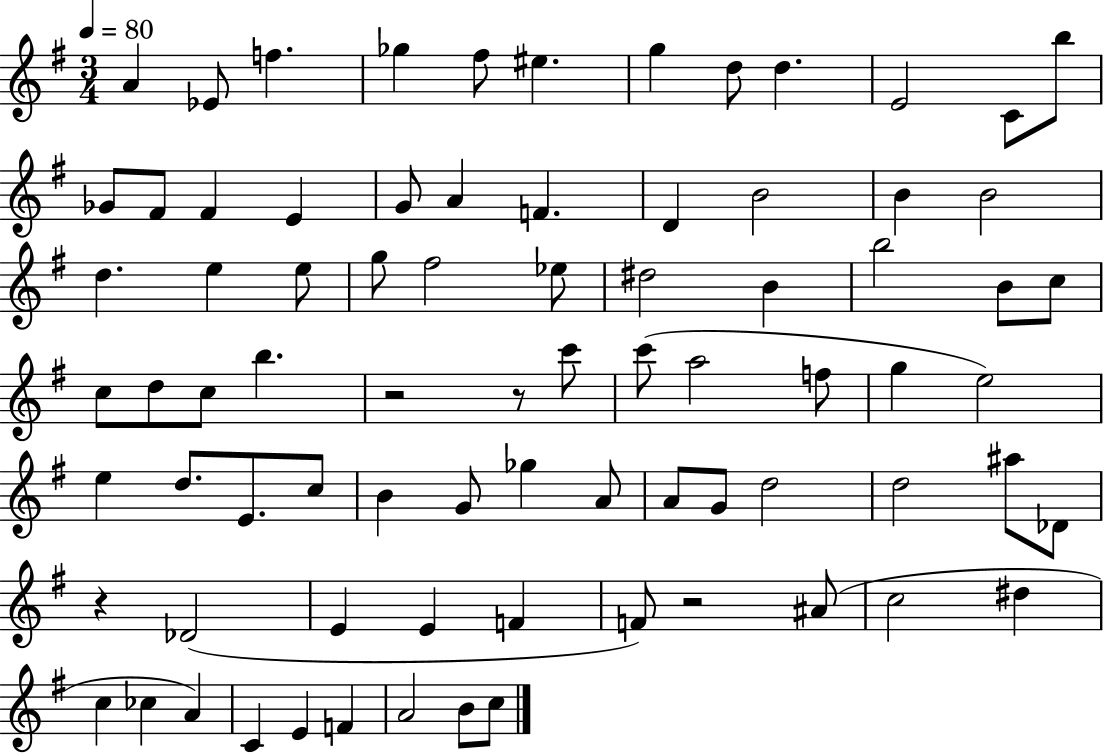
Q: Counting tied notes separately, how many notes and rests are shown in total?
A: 79